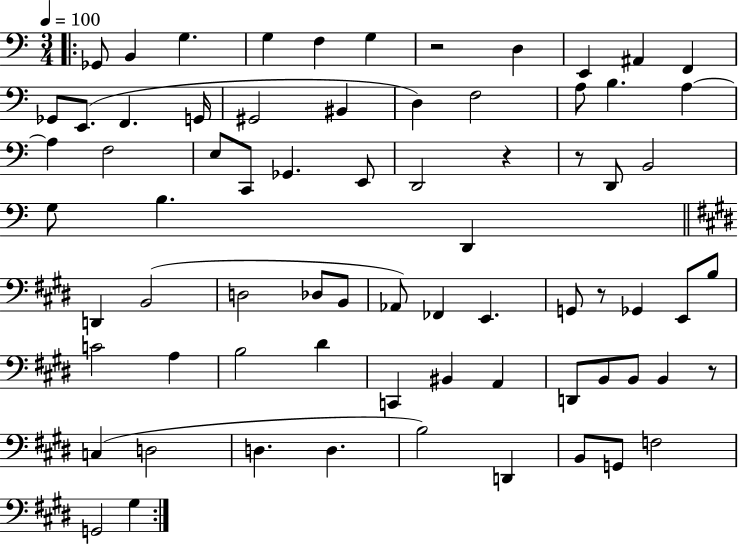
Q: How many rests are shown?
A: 5